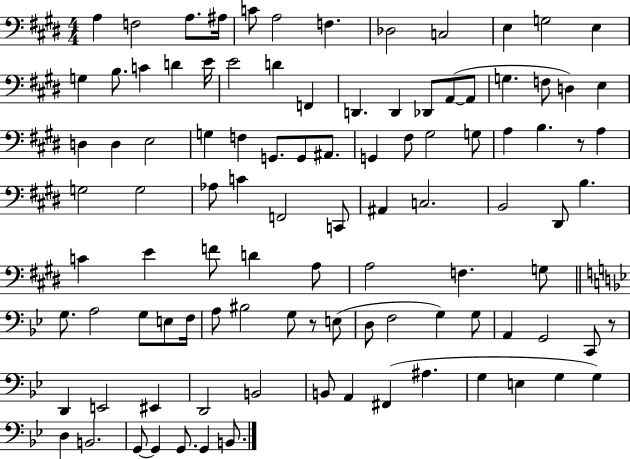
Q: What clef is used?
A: bass